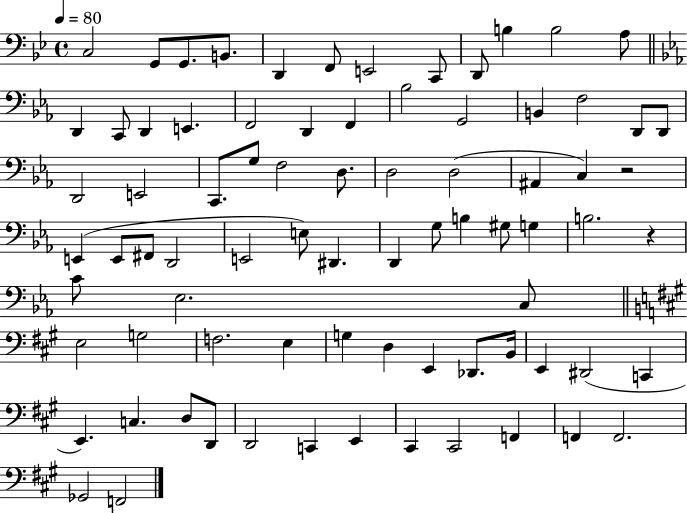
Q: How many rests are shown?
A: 2